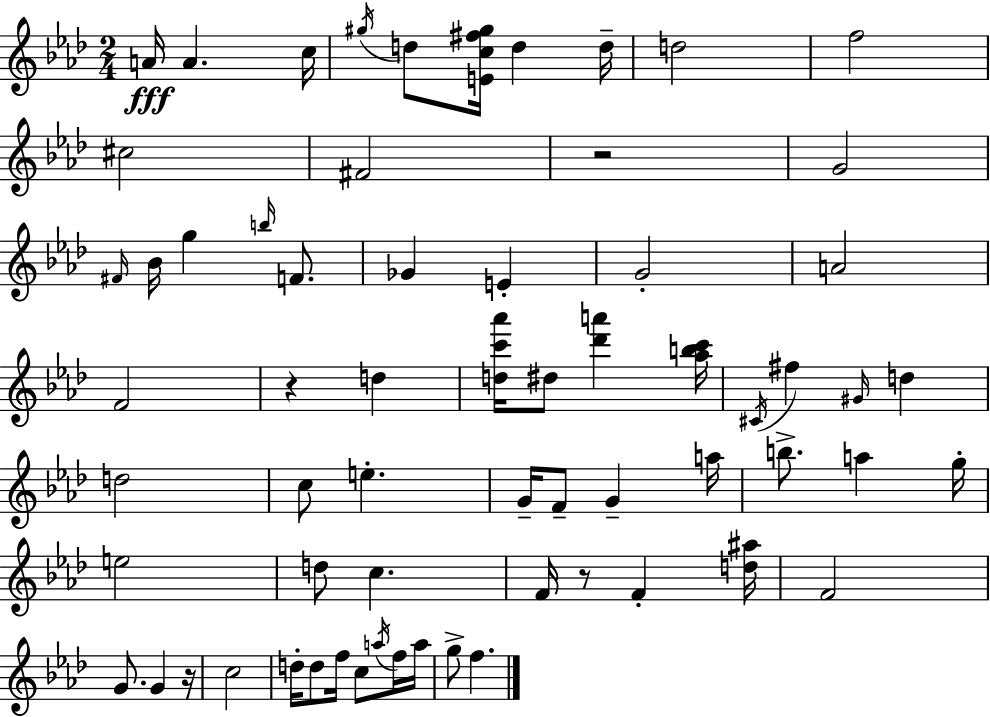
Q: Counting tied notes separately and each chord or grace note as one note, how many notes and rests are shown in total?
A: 65